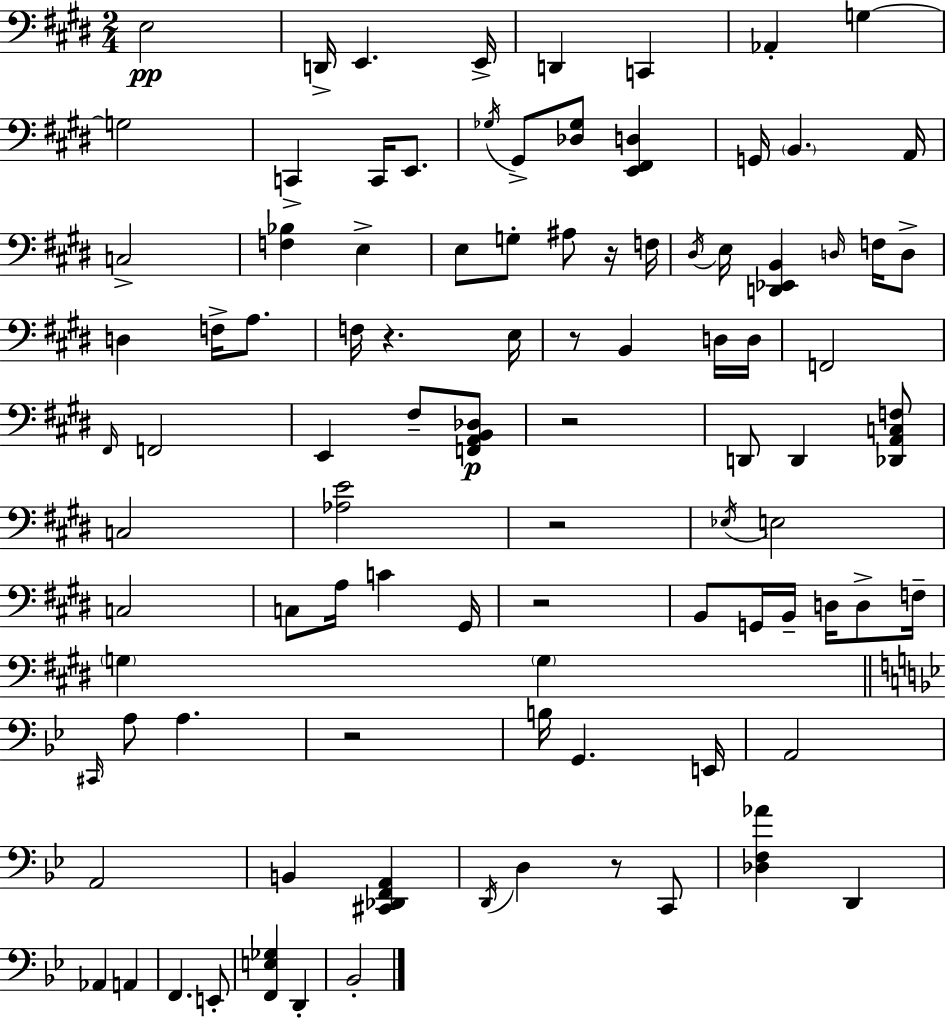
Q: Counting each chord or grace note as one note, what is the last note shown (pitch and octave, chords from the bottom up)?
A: Bb2